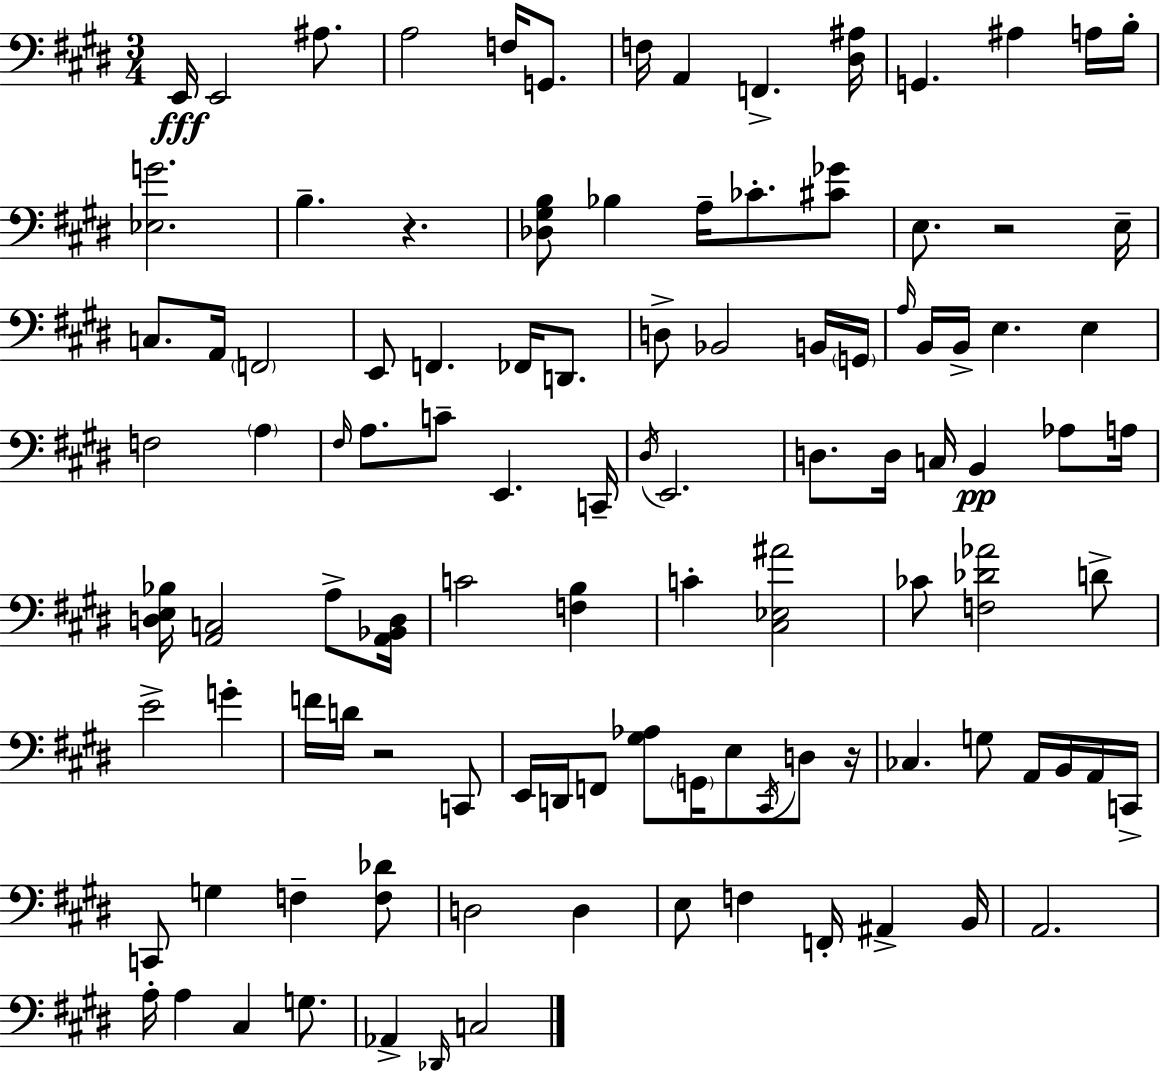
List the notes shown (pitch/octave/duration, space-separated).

E2/s E2/h A#3/e. A3/h F3/s G2/e. F3/s A2/q F2/q. [D#3,A#3]/s G2/q. A#3/q A3/s B3/s [Eb3,G4]/h. B3/q. R/q. [Db3,G#3,B3]/e Bb3/q A3/s Cb4/e. [C#4,Gb4]/e E3/e. R/h E3/s C3/e. A2/s F2/h E2/e F2/q. Fb2/s D2/e. D3/e Bb2/h B2/s G2/s {A3/s} B2/s B2/s E3/q. E3/q F3/h A3/q {F#3/s} A3/e. C4/e E2/q. C2/s {D#3/s} E2/h. D3/e. D3/s C3/s B2/q Ab3/e A3/s [D3,E3,Bb3]/s [A2,C3]/h A3/e [A2,Bb2,D3]/s C4/h [F3,B3]/q C4/q [C#3,Eb3,A#4]/h Cb4/e [F3,Db4,Ab4]/h D4/e E4/h G4/q F4/s D4/s R/h C2/e E2/s D2/s F2/e [G#3,Ab3]/e G2/s E3/e {C#2/s} D3/e R/s Cb3/q. G3/e A2/s B2/s A2/s C2/s C2/e G3/q F3/q [F3,Db4]/e D3/h D3/q E3/e F3/q F2/s A#2/q B2/s A2/h. A3/s A3/q C#3/q G3/e. Ab2/q {Db2/s} C3/h